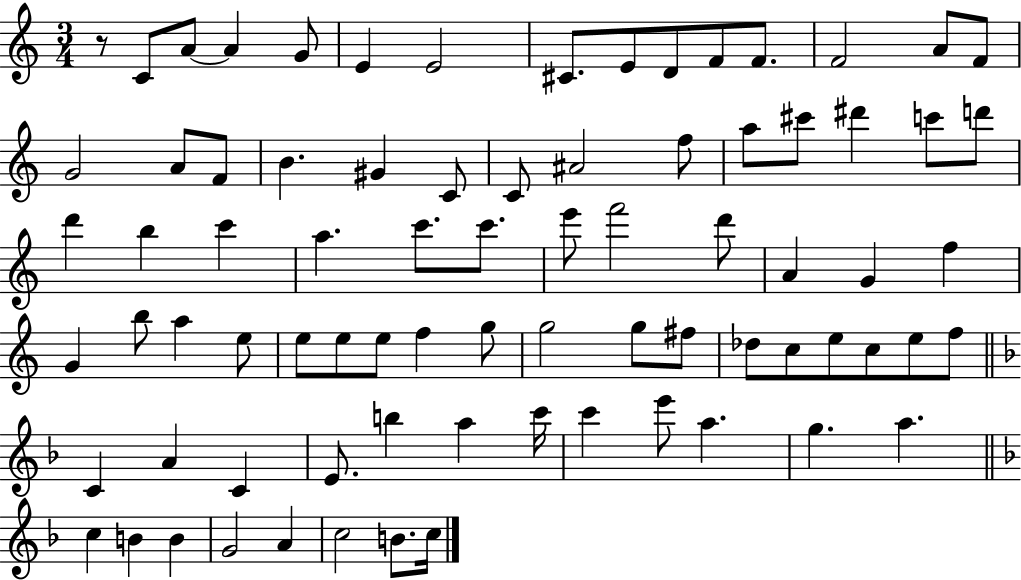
{
  \clef treble
  \numericTimeSignature
  \time 3/4
  \key c \major
  r8 c'8 a'8~ a'4 g'8 | e'4 e'2 | cis'8. e'8 d'8 f'8 f'8. | f'2 a'8 f'8 | \break g'2 a'8 f'8 | b'4. gis'4 c'8 | c'8 ais'2 f''8 | a''8 cis'''8 dis'''4 c'''8 d'''8 | \break d'''4 b''4 c'''4 | a''4. c'''8. c'''8. | e'''8 f'''2 d'''8 | a'4 g'4 f''4 | \break g'4 b''8 a''4 e''8 | e''8 e''8 e''8 f''4 g''8 | g''2 g''8 fis''8 | des''8 c''8 e''8 c''8 e''8 f''8 | \break \bar "||" \break \key f \major c'4 a'4 c'4 | e'8. b''4 a''4 c'''16 | c'''4 e'''8 a''4. | g''4. a''4. | \break \bar "||" \break \key d \minor c''4 b'4 b'4 | g'2 a'4 | c''2 b'8. c''16 | \bar "|."
}